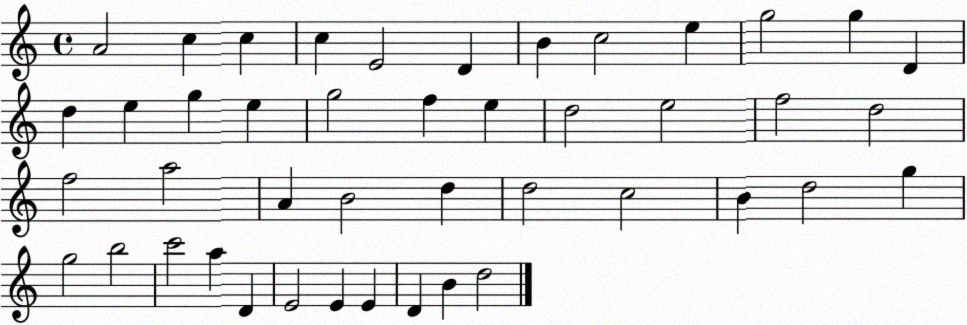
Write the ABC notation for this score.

X:1
T:
M:C
L:1/8
K:C
A4 c2 c2 | c2 E4 D2 | B2 c4 e2 | g4 g2 D2 |
d2 e2 g2 e2 | g4 f2 e2 | d4 e4 | f4 d4 |
f4 a4 | A2 B4 d2 | d4 c4 | B2 d4 g2 |
g4 b4 | c'4 a2 D2 | E4 E2 E2 | D2 B2 d4 |]